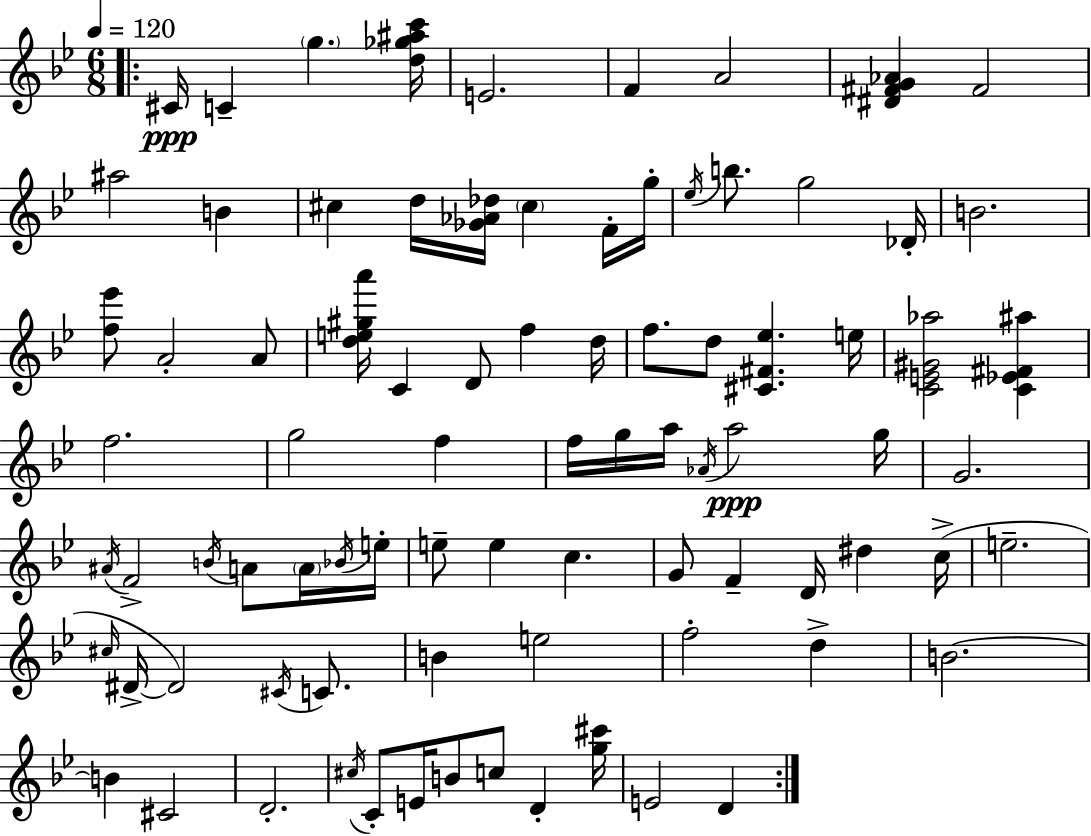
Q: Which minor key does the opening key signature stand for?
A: G minor